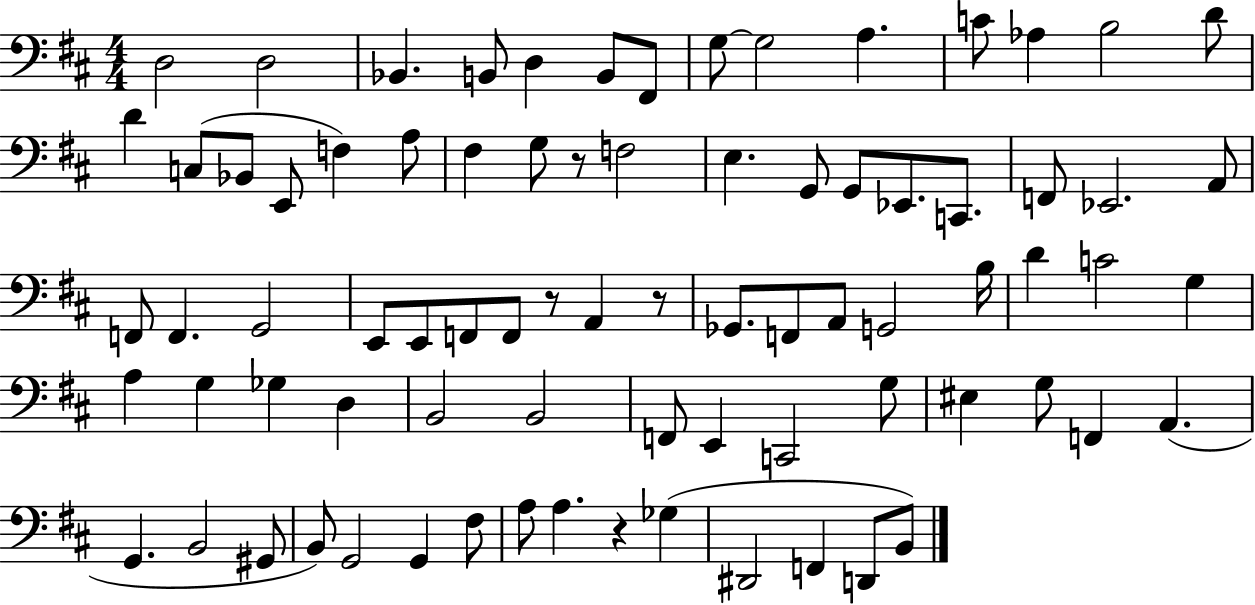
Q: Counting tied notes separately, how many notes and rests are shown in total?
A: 79